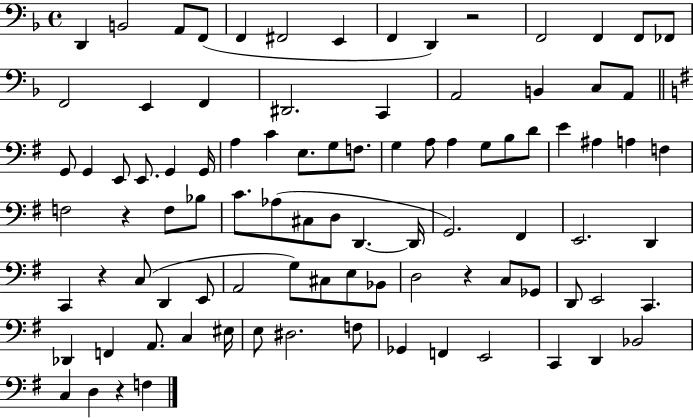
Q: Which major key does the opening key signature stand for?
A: F major